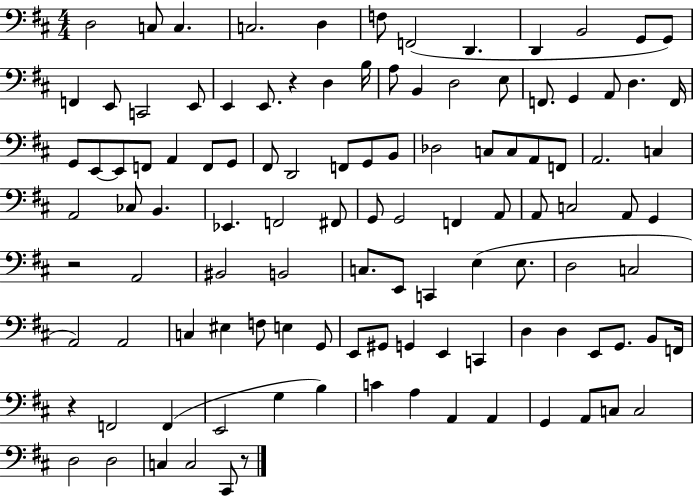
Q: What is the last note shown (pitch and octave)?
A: C#2